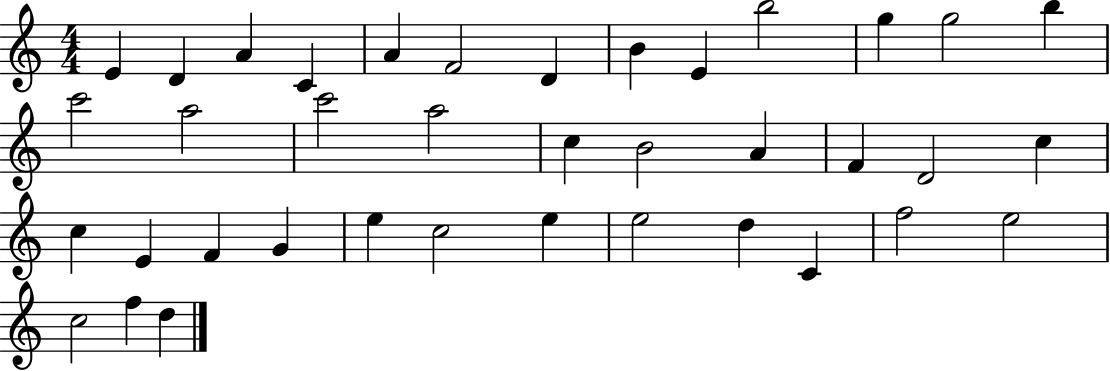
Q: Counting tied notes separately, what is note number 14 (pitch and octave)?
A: C6